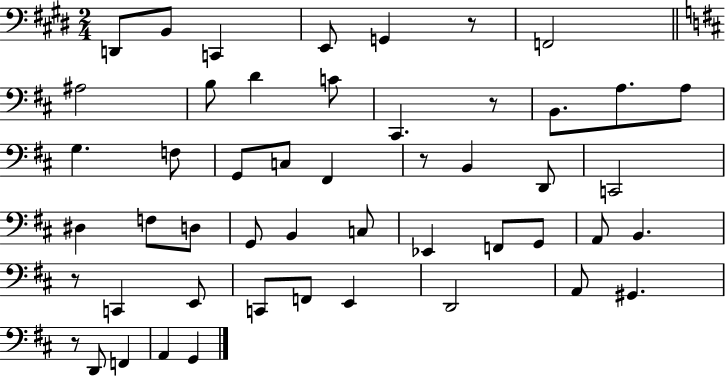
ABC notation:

X:1
T:
M:2/4
L:1/8
K:E clef=bass
=D,, B,, =C,,2 | E,, =G,,2 z | =F,,4 ||
K:D clef=bass
^A,4 | B, D2 =C | C,,3 z | B,,3/2 A,3/2 A, |
G,3 =F, | G,, =C, F,,2 | z B,,2 D,, | =C,,4 |
^D,2 =F, =D, | G,, B,,2 =C, | _E,,2 =F,, G,, | A,, B,,3 |
z =C,,2 E,, | =C,, =F,, E,,2 | D,,4 | A,, ^G,,3 |
z D,, =F,,2 | A,,2 G,,2 |]